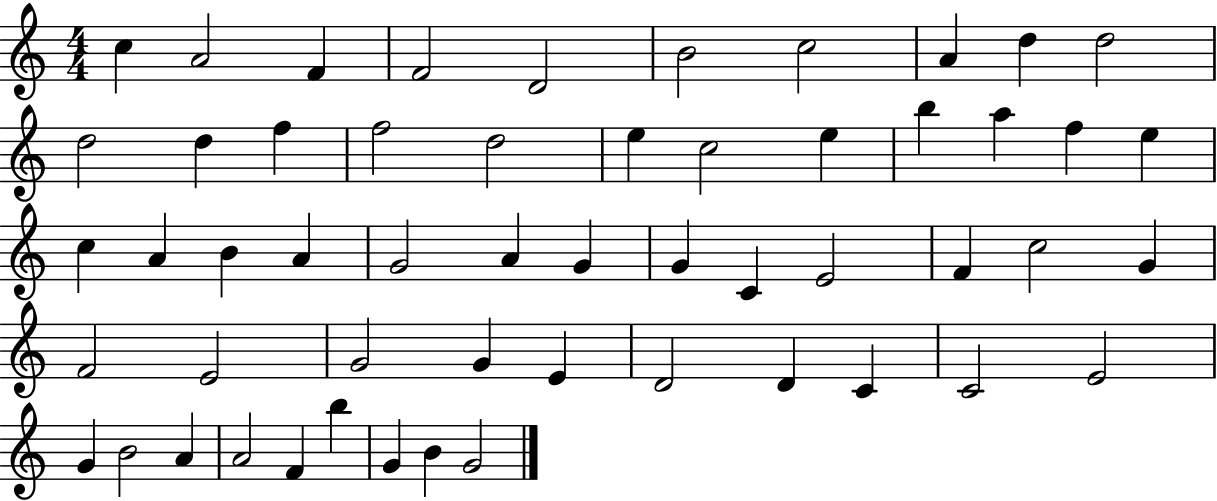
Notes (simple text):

C5/q A4/h F4/q F4/h D4/h B4/h C5/h A4/q D5/q D5/h D5/h D5/q F5/q F5/h D5/h E5/q C5/h E5/q B5/q A5/q F5/q E5/q C5/q A4/q B4/q A4/q G4/h A4/q G4/q G4/q C4/q E4/h F4/q C5/h G4/q F4/h E4/h G4/h G4/q E4/q D4/h D4/q C4/q C4/h E4/h G4/q B4/h A4/q A4/h F4/q B5/q G4/q B4/q G4/h